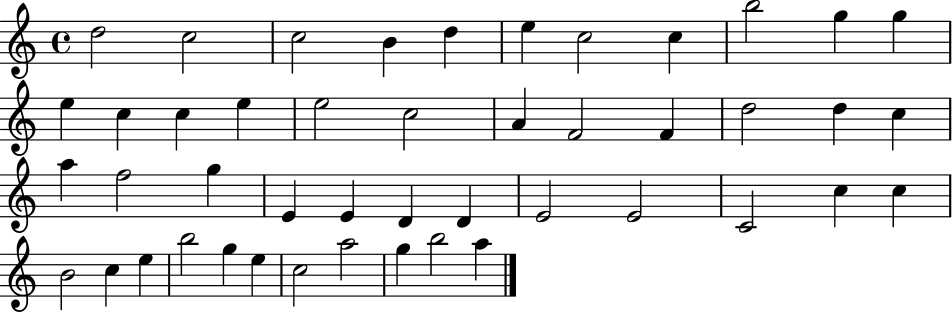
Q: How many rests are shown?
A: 0